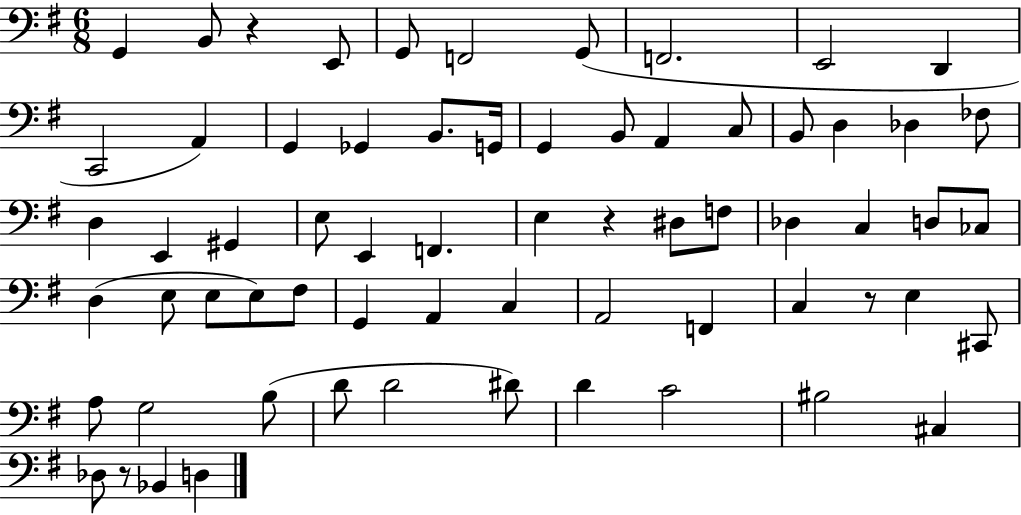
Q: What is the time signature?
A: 6/8